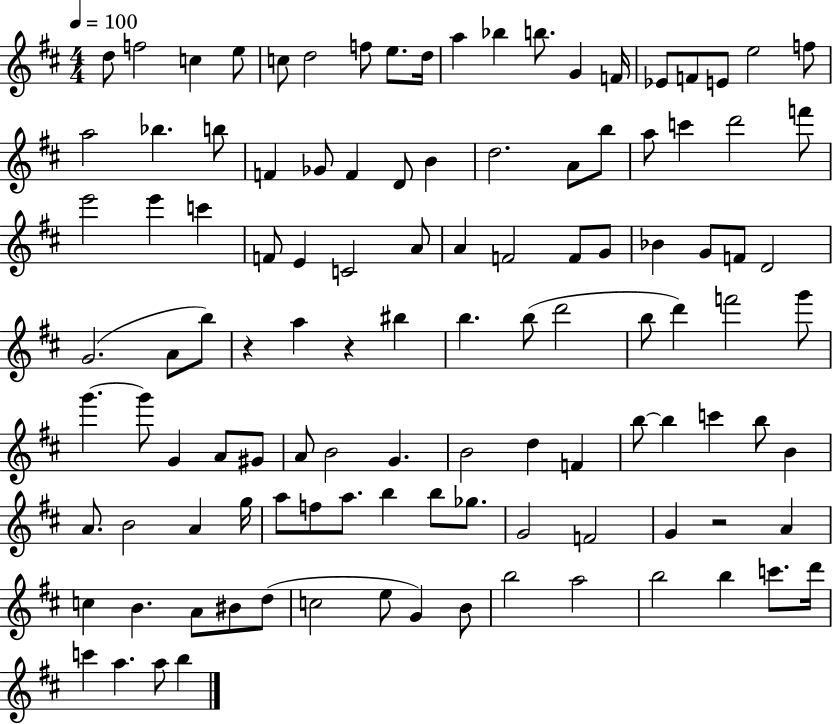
X:1
T:
M:4/4
L:1/8
Q:1/4=100
K:D
d =f4 =c2 e | =c d4 =f e3/2 d/2 | a2 _b2 =b3/2 G2 =F/2 | _E =F =E =e4 =f |
a4 _b3 =b | =F2 _G =F2 D B2 | d6 A b | a =c'2 d'4 =f' |
e'4 e'2 =c'2 | =F E2 =C4 A | A2 =F4 =F G | _B2 G =F D4 |
(G6 A b) | z2 a2 z2 ^b2 | b3 (b d'4 | b d'2) =f'4 g' |
g'3- g' G2 A ^G | A B4 G3 | B4 d2 =F2 | b- b2 =c'2 b B2 |
A3/2 B4 A2 g/2 | a =f a3/2 b2 b _g3/2 | G4 =F4 | G2 z4 A2 |
=c2 B3 A ^B (d | =c4 e G2) B | b4 a4 | b4 b2 =c'3/2 d'/2 |
=c'2 a3 a b2 |]